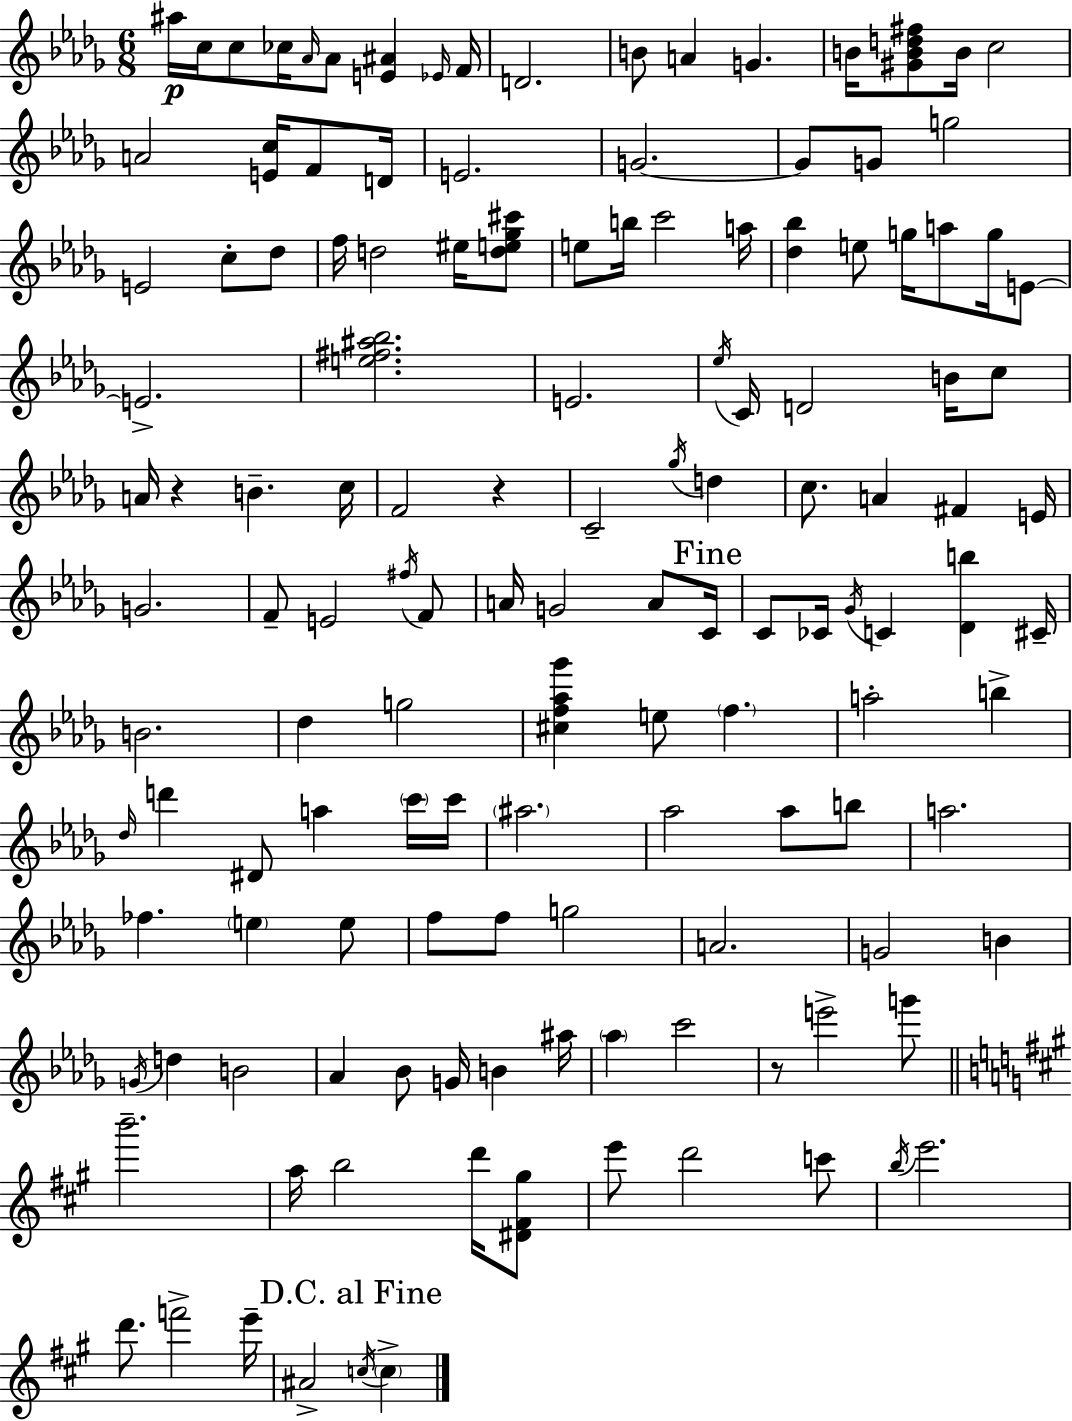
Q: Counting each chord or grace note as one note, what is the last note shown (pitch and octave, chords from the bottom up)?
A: C5